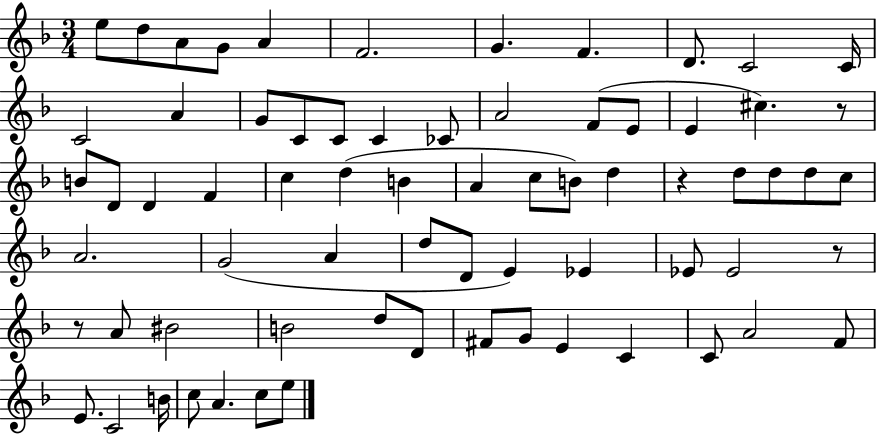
{
  \clef treble
  \numericTimeSignature
  \time 3/4
  \key f \major
  e''8 d''8 a'8 g'8 a'4 | f'2. | g'4. f'4. | d'8. c'2 c'16 | \break c'2 a'4 | g'8 c'8 c'8 c'4 ces'8 | a'2 f'8( e'8 | e'4 cis''4.) r8 | \break b'8 d'8 d'4 f'4 | c''4 d''4( b'4 | a'4 c''8 b'8) d''4 | r4 d''8 d''8 d''8 c''8 | \break a'2. | g'2( a'4 | d''8 d'8 e'4) ees'4 | ees'8 ees'2 r8 | \break r8 a'8 bis'2 | b'2 d''8 d'8 | fis'8 g'8 e'4 c'4 | c'8 a'2 f'8 | \break e'8. c'2 b'16 | c''8 a'4. c''8 e''8 | \bar "|."
}